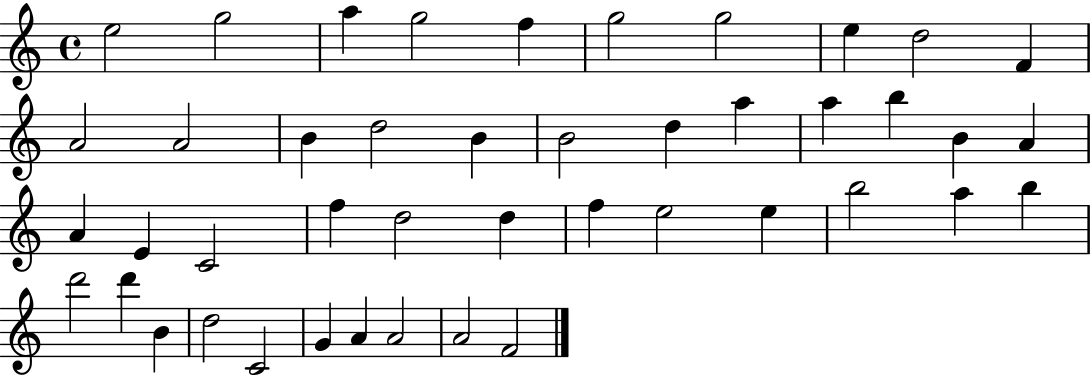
{
  \clef treble
  \time 4/4
  \defaultTimeSignature
  \key c \major
  e''2 g''2 | a''4 g''2 f''4 | g''2 g''2 | e''4 d''2 f'4 | \break a'2 a'2 | b'4 d''2 b'4 | b'2 d''4 a''4 | a''4 b''4 b'4 a'4 | \break a'4 e'4 c'2 | f''4 d''2 d''4 | f''4 e''2 e''4 | b''2 a''4 b''4 | \break d'''2 d'''4 b'4 | d''2 c'2 | g'4 a'4 a'2 | a'2 f'2 | \break \bar "|."
}